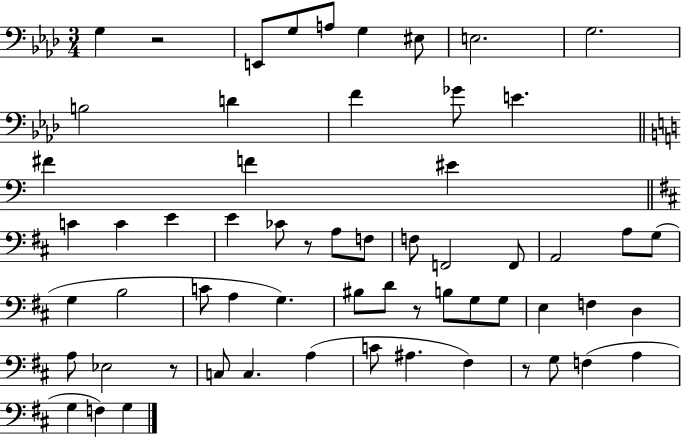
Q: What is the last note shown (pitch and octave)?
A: G3